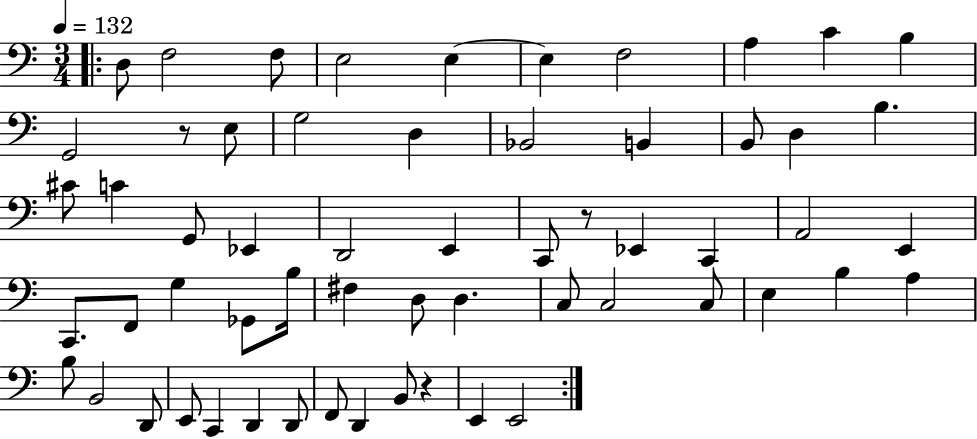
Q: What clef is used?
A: bass